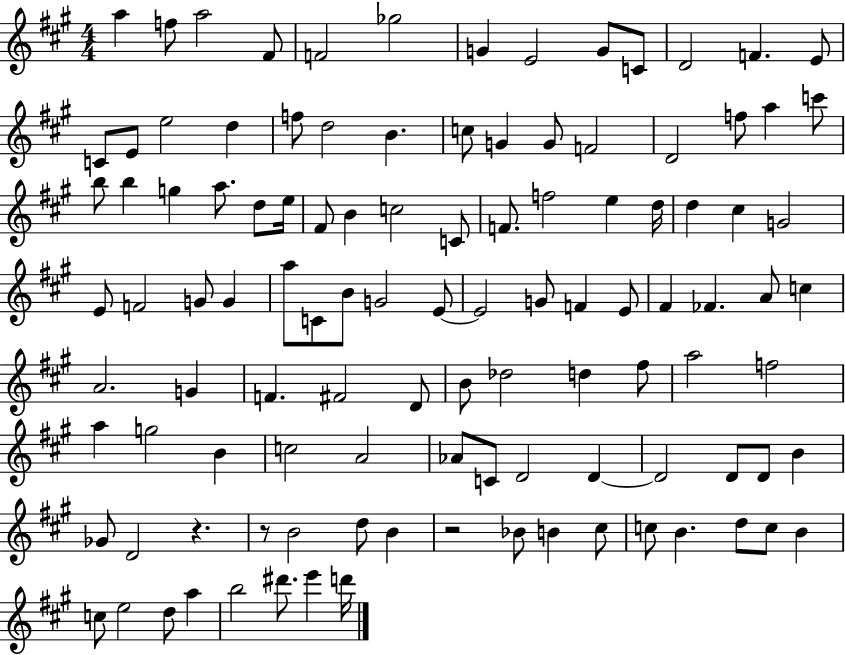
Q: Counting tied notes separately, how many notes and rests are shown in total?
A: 110